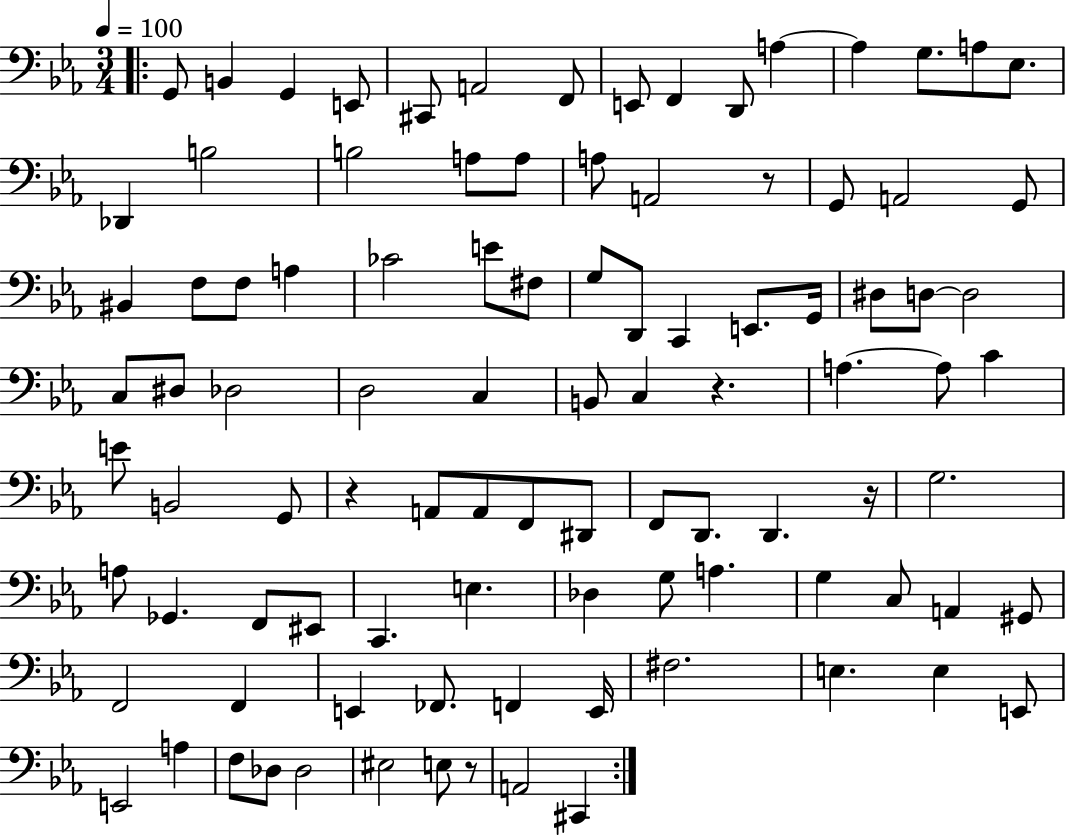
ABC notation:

X:1
T:
M:3/4
L:1/8
Q:1/4=100
K:Eb clef=bass
|: G,, =B,,2 G,,2 =E,, | ^C,, =A,,4 F,, | =E,, F,,2 D,, =A,2- | =A,2 G,3/2 =A, E,3/2 |
_D,,2 =B,4 | =B,4 =A, =A, | =A, =A,,4 z | G,, =A,,4 G,, |
^B,,2 F, F, =A,2 | _C4 =E ^F, | G, D,, C,,2 =E,,3/2 G,,/2 | ^D, =D,- =D,4 |
C, ^D, _D,4 | D,4 C,2 | =B,, C,2 z3 | =A,3- =A, C2 |
=E =B,,4 G,, | z2 =A,, =A,, F,, ^D,, | F,, D,,3/2 D,,3 z/2 | G,6 |
=A, _G,,3 F,, ^E,, | C,,3 =E,3 | _D,2 G, =A,3 | G,2 C, =A,,2 ^G,, |
F,,4 F,,2 | =E,,2 _F,,3/2 =F,,2 =E,,/2 | ^F,6 | =E,3 =E,2 =E,, |
=E,,4 =A,2 | F, _D, _D,4 | ^E,4 =E, z | =A,,4 ^C,,2 :|